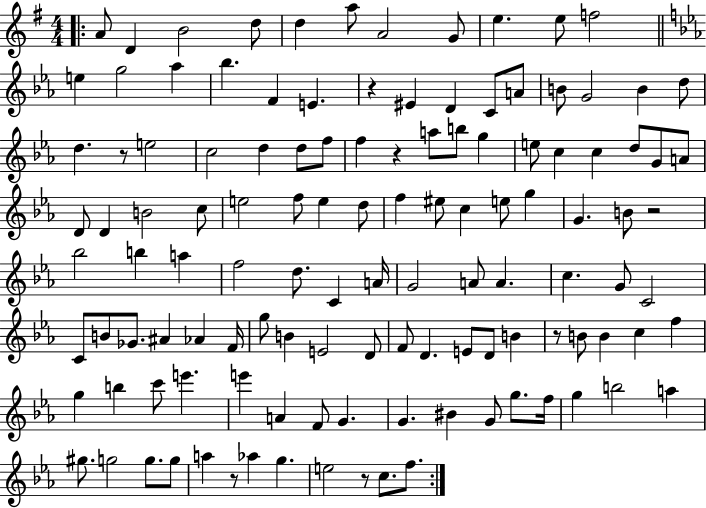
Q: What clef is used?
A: treble